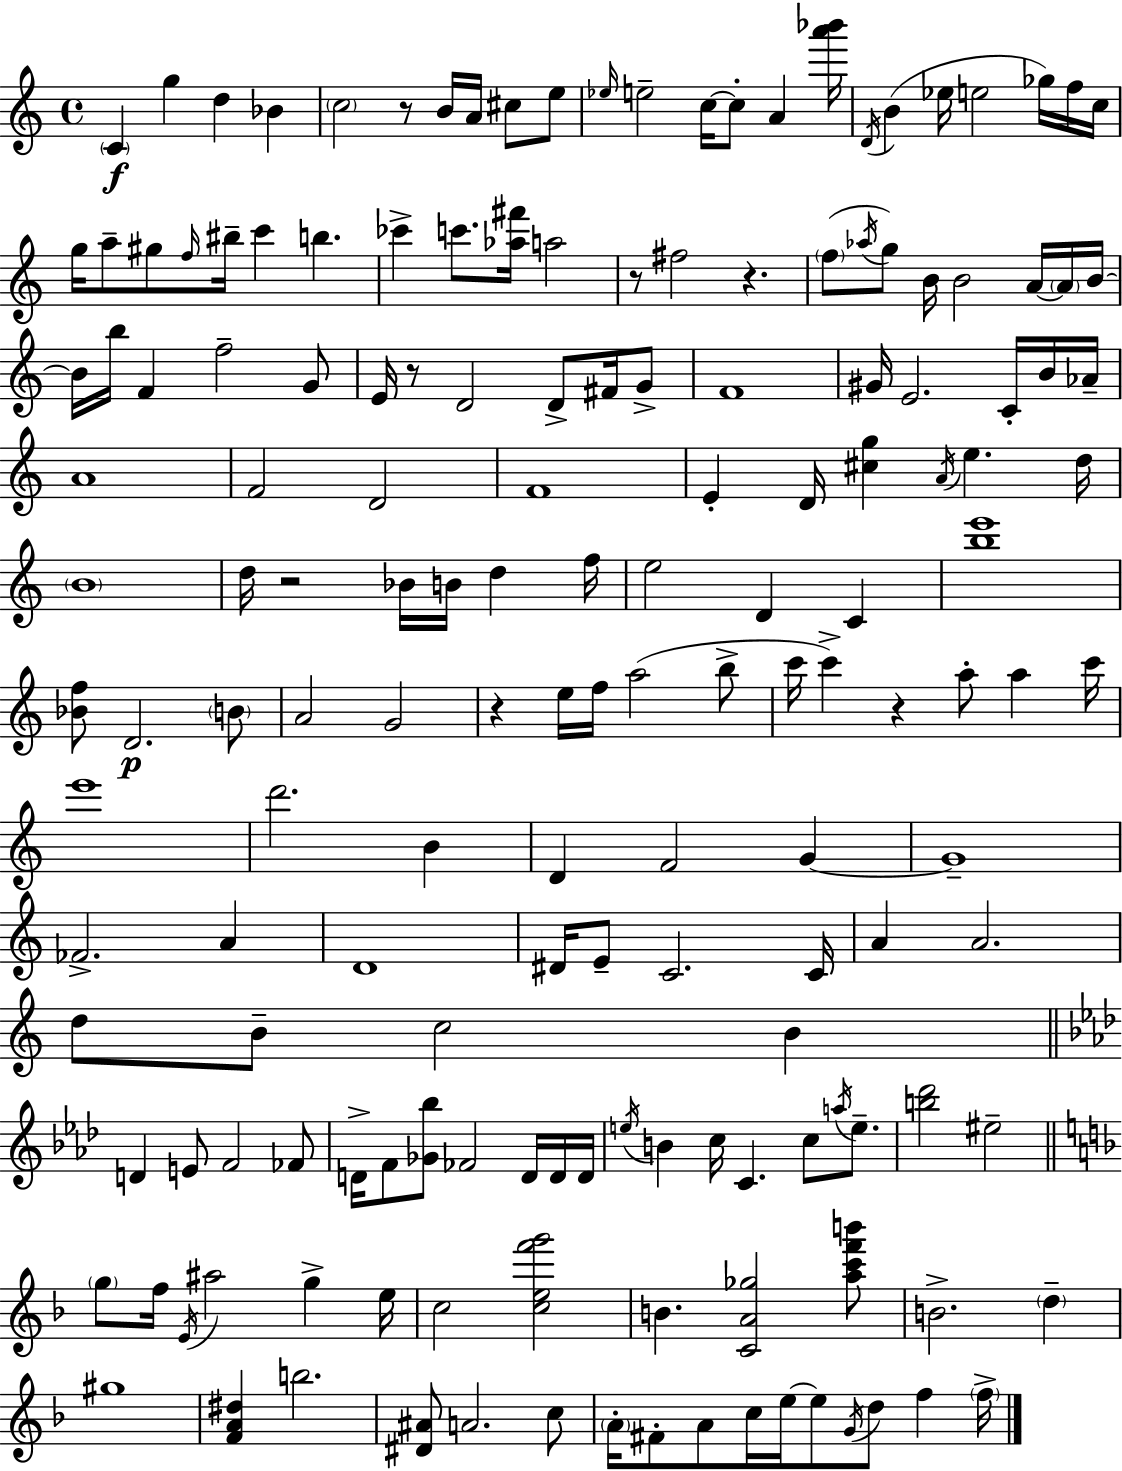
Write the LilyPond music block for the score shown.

{
  \clef treble
  \time 4/4
  \defaultTimeSignature
  \key a \minor
  \parenthesize c'4\f g''4 d''4 bes'4 | \parenthesize c''2 r8 b'16 a'16 cis''8 e''8 | \grace { ees''16 } e''2-- c''16~ c''8-. a'4 <a''' bes'''>16 | \acciaccatura { d'16 } b'4( ees''16 e''2 ges''16) f''16 c''16 | \break g''16 a''8-- gis''8 \grace { f''16 } bis''16-- c'''4 b''4. | ces'''4-> c'''8. <aes'' fis'''>16 a''2 | r8 fis''2 r4. | \parenthesize f''8( \acciaccatura { aes''16 } g''8) b'16 b'2 a'16~ \parenthesize a'16 b'16~ | \break b'16 b''16 f'4 f''2-- g'8 | e'16 r8 d'2 d'8-> fis'16 g'8-> | f'1 | gis'16 e'2. c'16-. b'16 aes'16-- | \break a'1 | f'2 d'2 | f'1 | e'4-. d'16 <cis'' g''>4 \acciaccatura { a'16 } e''4. d''16 | \break \parenthesize b'1 | d''16 r2 bes'16 b'16 d''4 f''16 | e''2 d'4 c'4 | <b'' e'''>1 | \break <bes' f''>8 d'2.\p \parenthesize b'8 | a'2 g'2 | r4 e''16 f''16 a''2( b''8-> | c'''16 c'''4->) r4 a''8-. a''4 c'''16 | \break e'''1 | d'''2. b'4 | d'4 f'2 g'4~ | g'1-- | \break fes'2.-> a'4 | d'1 | dis'16 e'8-- c'2. c'16 | a'4 a'2. | \break d''8 b'8-- c''2 b'4 | \bar "||" \break \key f \minor d'4 e'8 f'2 fes'8 | d'16-> f'8 <ges' bes''>8 fes'2 d'16 d'16 d'16 | \acciaccatura { e''16 } b'4 c''16 c'4. c''8 \acciaccatura { a''16 } e''8.-- | <b'' des'''>2 eis''2-- | \break \bar "||" \break \key f \major \parenthesize g''8 f''16 \acciaccatura { e'16 } ais''2 g''4-> e''16 | c''2 <c'' e'' f''' g'''>2 | b'4. <c' a' ges''>2 <a'' c''' f''' b'''>8 | b'2.-> \parenthesize d''4-- | \break gis''1 | <f' a' dis''>4 b''2. | <dis' ais'>8 a'2. c''8 | \parenthesize a'16-. fis'8-. a'8 c''16 e''16~ e''8 \acciaccatura { g'16 } d''8 f''4 \parenthesize f''16-> | \break \bar "|."
}